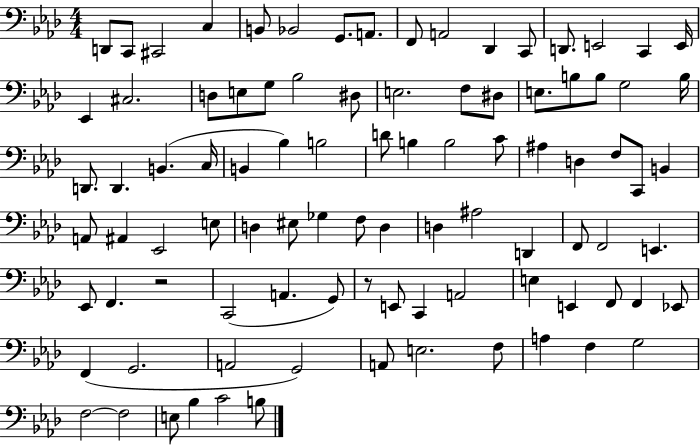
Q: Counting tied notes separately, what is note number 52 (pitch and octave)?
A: D3